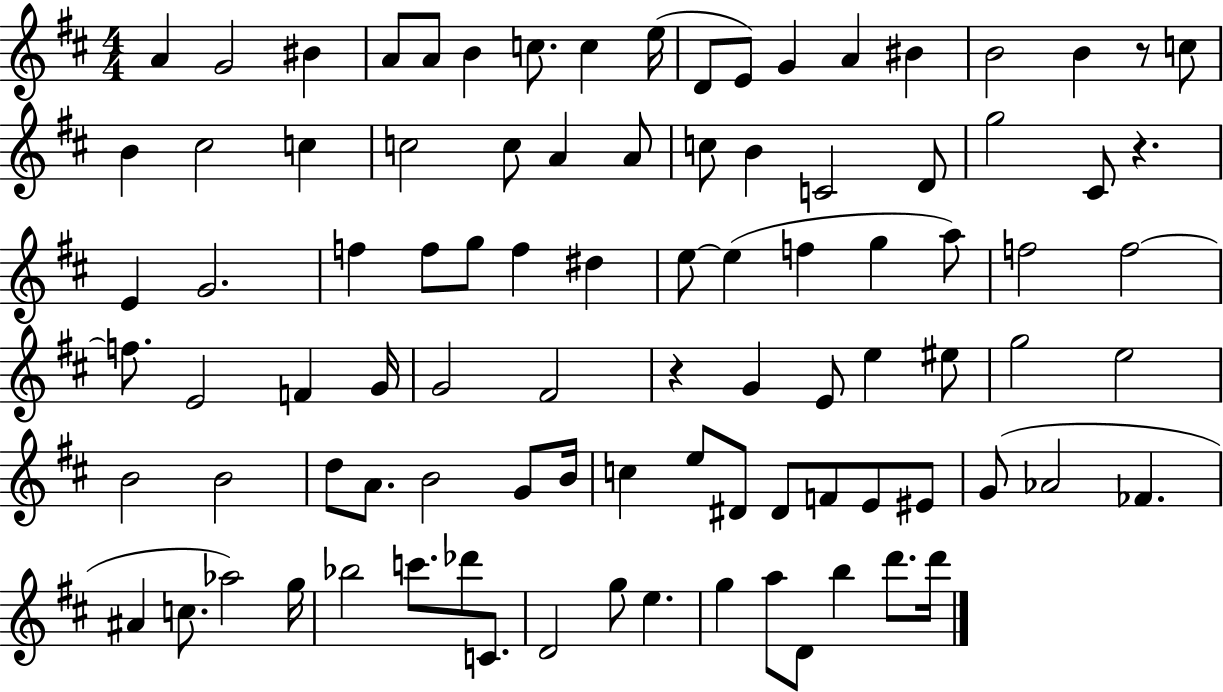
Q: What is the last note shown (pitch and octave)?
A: D6